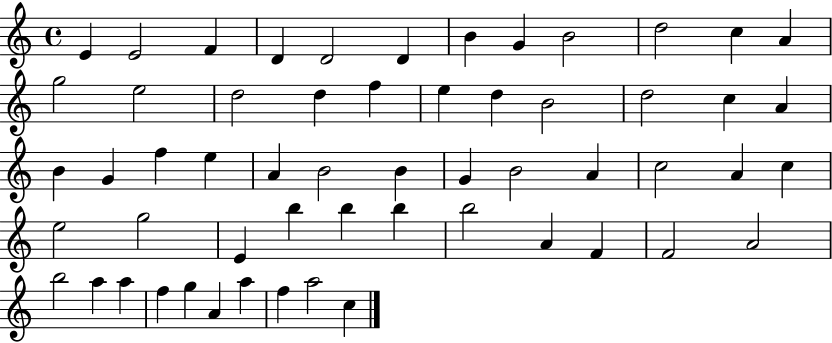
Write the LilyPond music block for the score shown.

{
  \clef treble
  \time 4/4
  \defaultTimeSignature
  \key c \major
  e'4 e'2 f'4 | d'4 d'2 d'4 | b'4 g'4 b'2 | d''2 c''4 a'4 | \break g''2 e''2 | d''2 d''4 f''4 | e''4 d''4 b'2 | d''2 c''4 a'4 | \break b'4 g'4 f''4 e''4 | a'4 b'2 b'4 | g'4 b'2 a'4 | c''2 a'4 c''4 | \break e''2 g''2 | e'4 b''4 b''4 b''4 | b''2 a'4 f'4 | f'2 a'2 | \break b''2 a''4 a''4 | f''4 g''4 a'4 a''4 | f''4 a''2 c''4 | \bar "|."
}